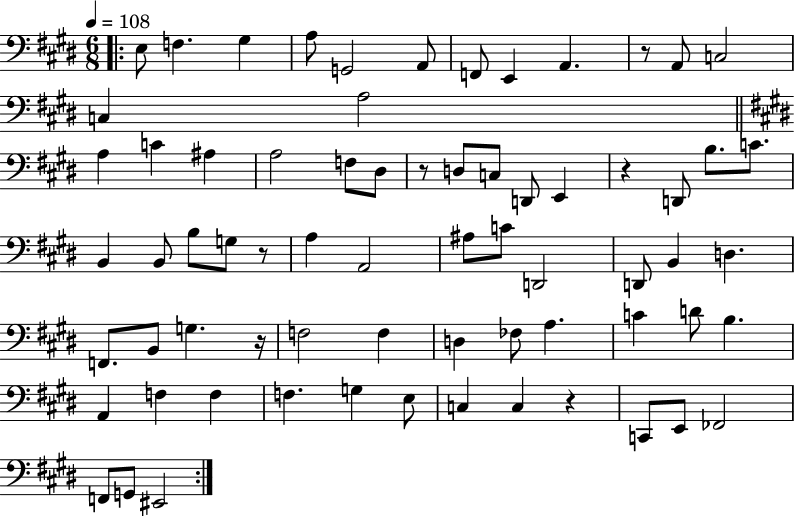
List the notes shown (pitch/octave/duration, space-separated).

E3/e F3/q. G#3/q A3/e G2/h A2/e F2/e E2/q A2/q. R/e A2/e C3/h C3/q A3/h A3/q C4/q A#3/q A3/h F3/e D#3/e R/e D3/e C3/e D2/e E2/q R/q D2/e B3/e. C4/e. B2/q B2/e B3/e G3/e R/e A3/q A2/h A#3/e C4/e D2/h D2/e B2/q D3/q. F2/e. B2/e G3/q. R/s F3/h F3/q D3/q Fb3/e A3/q. C4/q D4/e B3/q. A2/q F3/q F3/q F3/q. G3/q E3/e C3/q C3/q R/q C2/e E2/e Fb2/h F2/e G2/e E#2/h